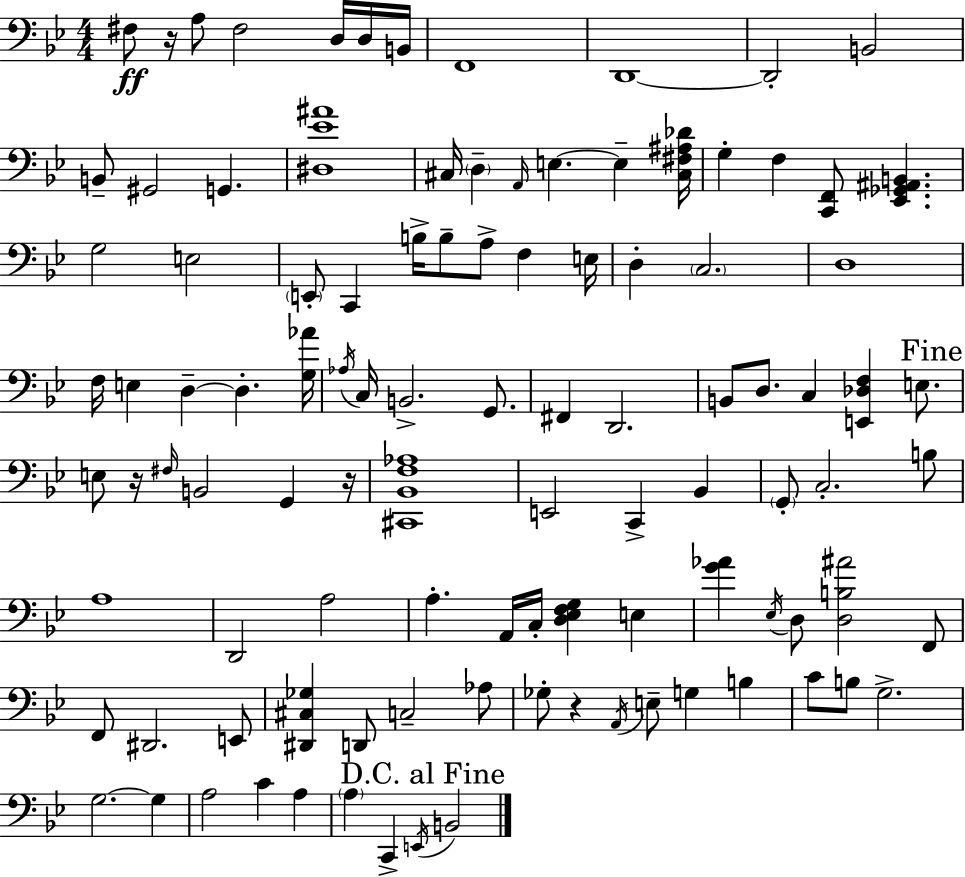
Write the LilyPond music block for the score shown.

{
  \clef bass
  \numericTimeSignature
  \time 4/4
  \key bes \major
  fis8\ff r16 a8 fis2 d16 d16 b,16 | f,1 | d,1~ | d,2-. b,2 | \break b,8-- gis,2 g,4. | <dis ees' ais'>1 | cis16 \parenthesize d4-- \grace { a,16 } e4.~ e4-- <cis fis ais des'>16 | g4-. f4 <c, f,>8 <ees, ges, ais, b,>4. | \break g2 e2 | \parenthesize e,8-. c,4 b16-> b8-- a8-> f4 e16 | d4-. \parenthesize c2. | d1 | \break f16 e4 d4--~ d4.-. <g aes'>16 | \acciaccatura { aes16 } c16 b,2.-> g,8. | fis,4 d,2. | b,8 d8. c4 <e, des f>4 e8. | \break \once \override Score.RehearsalMark.break-visibility = #begin-of-line-invisible \once \override Score.RehearsalMark.self-alignment-X = #RIGHT \mark "Fine" e8 r16 \grace { fis16 } b,2 g,4 r16 | <cis, bes, f aes>1 | e,2 c,4-> bes,4 | \parenthesize g,8-. c2.-. b8 | \break a1 | d,2 a2 | a4.-. a,16 c16-. <d ees f g>4 e4 | <g' aes'>4 \acciaccatura { ees16 } d8 <d b ais'>2 f,8 | \break f,8 dis,2. e,8 | <dis, cis ges>4 d,8 c2-- aes8 | ges8-. r4 \acciaccatura { a,16 } e8-- g4 b4 | c'8 b8 g2.-> | \break g2.~ g4 | a2 c'4 a4 | \parenthesize a4 c,4-> \acciaccatura { e,16 } b,2 | \once \override Score.RehearsalMark.break-visibility = #begin-of-line-invisible \once \override Score.RehearsalMark.self-alignment-X = #RIGHT \mark "D.C. al Fine" \bar "|."
}